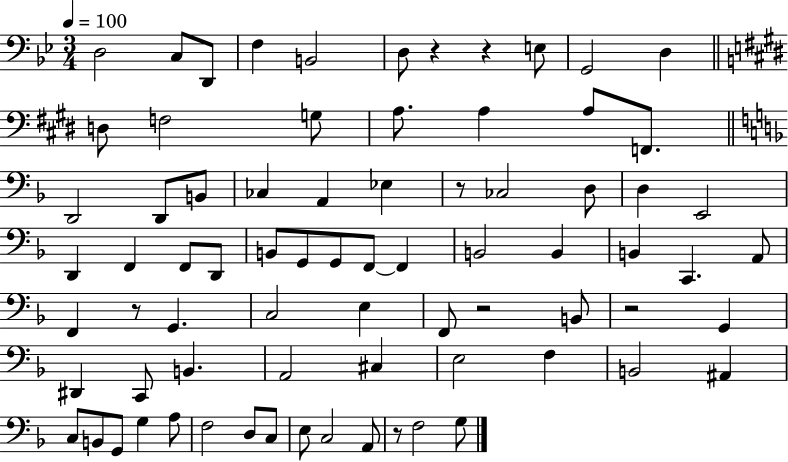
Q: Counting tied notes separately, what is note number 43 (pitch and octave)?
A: C3